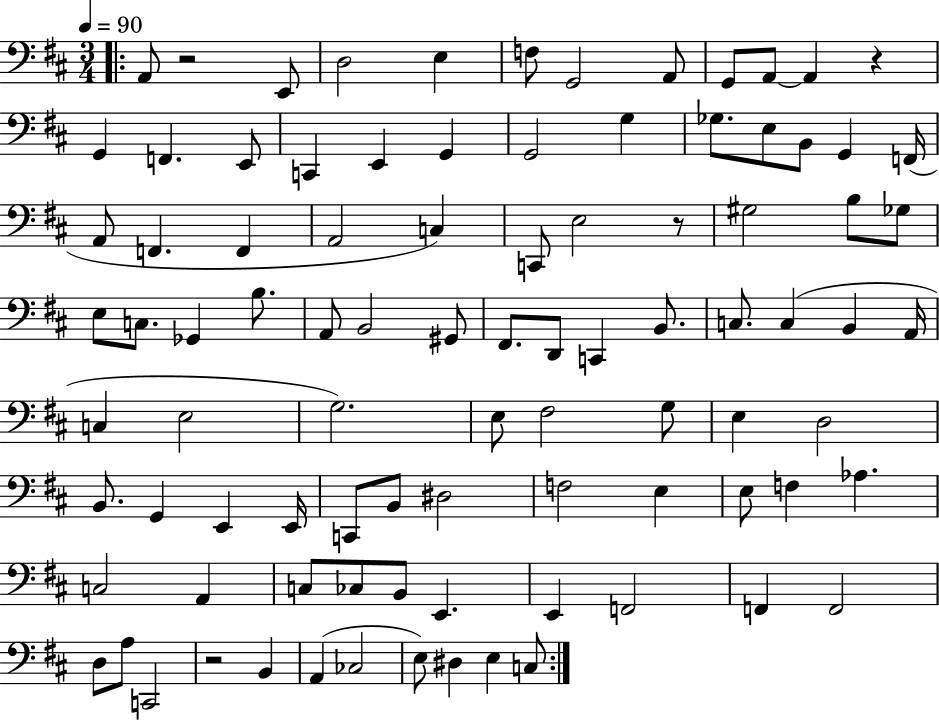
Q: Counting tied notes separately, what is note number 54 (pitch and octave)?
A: G3